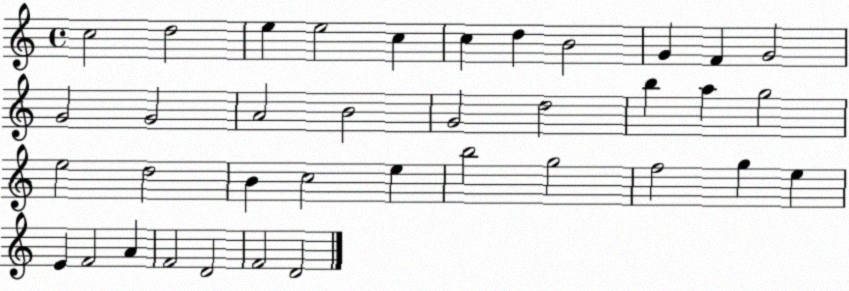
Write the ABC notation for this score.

X:1
T:
M:C
L:1/8
K:C
c4 d4 | e2 e4 c2 | c2 d2 B4 | G2 F2 G4 |
G4 G4 | A4 B4 | G4 d4 | b2 a2 g4 |
e4 d4 | B2 c4 e2 | b4 g4 | f4 g2 e2 |
E2 F4 A2 | F4 D4 | F4 D4 |]